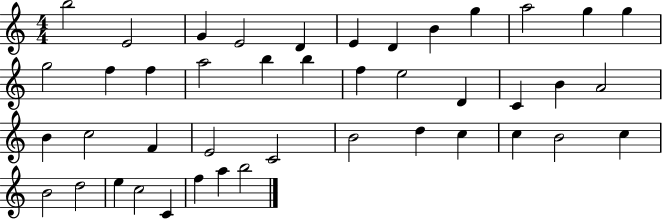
X:1
T:
M:4/4
L:1/8
K:C
b4 E4 | G2 E4 D2 | E2 D2 B2 g2 | a4 g2 g2 |
g4 f2 f2 | a4 b2 b2 | f2 e4 D2 | C2 B2 A4 |
B2 c4 F2 | E4 C4 | B4 d2 c2 | c2 B4 c2 |
B4 d4 | e2 c4 C2 | f2 a2 b4 |]